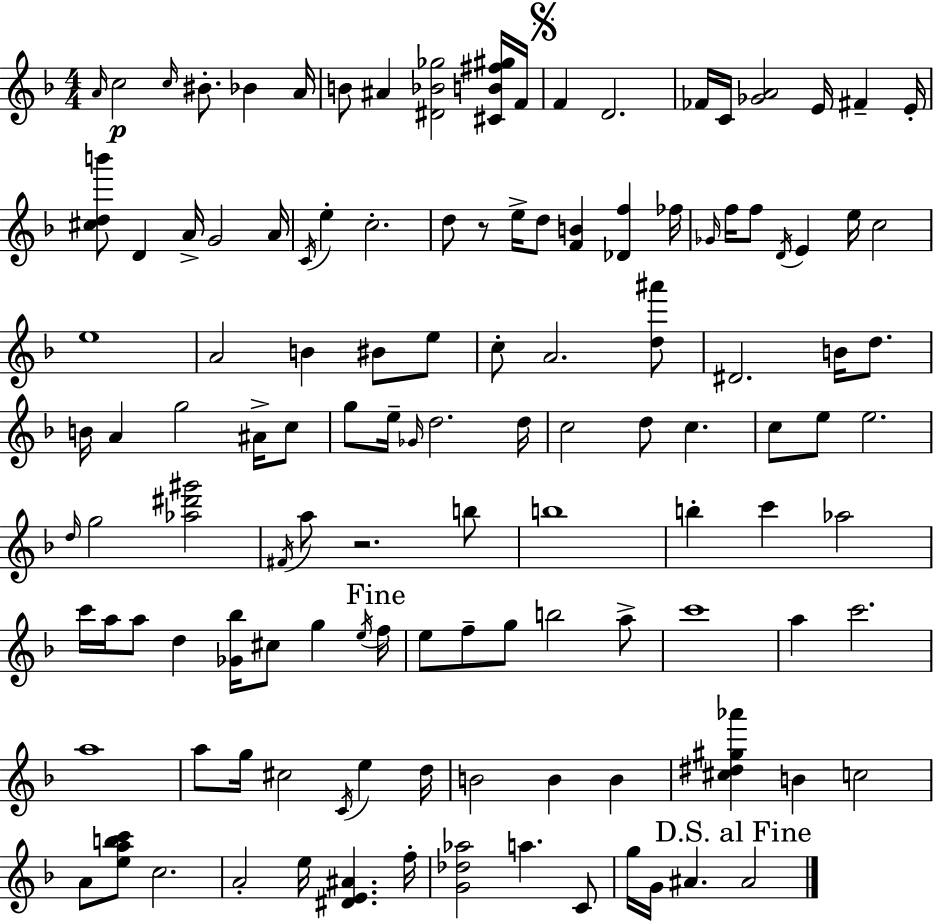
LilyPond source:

{
  \clef treble
  \numericTimeSignature
  \time 4/4
  \key d \minor
  \grace { a'16 }\p c''2 \grace { c''16 } bis'8.-. bes'4 a'16 | b'8 ais'4 <dis' bes' ges''>2 <cis' b' fis'' gis''>16 f'16 | \mark \markup { \musicglyph "scripts.segno" } f'4 d'2. | fes'16 c'16 <ges' a'>2 e'16 fis'4-- e'16-. | \break <cis'' d'' b'''>8 d'4 a'16-> g'2 a'16 | \acciaccatura { c'16 } e''4-. c''2.-. | d''8 r8 e''16-> d''8 <f' b'>4 <des' f''>4 fes''16 | \grace { ges'16 } f''16 f''8 \acciaccatura { d'16 } e'4 e''16 c''2 | \break e''1 | a'2 b'4 bis'8 e''8 | c''8-. a'2. <d'' ais'''>8 | dis'2. b'16 d''8. | \break b'16 a'4 g''2 ais'16-> c''8 | g''8 e''16-- \grace { ges'16 } d''2. d''16 | c''2 d''8 c''4. | c''8 e''8 e''2. | \break \grace { d''16 } g''2 <aes'' dis''' gis'''>2 | \acciaccatura { fis'16 } a''8 r2. b''8 | b''1 | b''4-. c'''4 aes''2 | \break c'''16 a''16 a''8 d''4 <ges' bes''>16 cis''8 g''4 \acciaccatura { e''16 } f''16 | \once \override Score.RehearsalMark.break-visibility = #begin-of-line-invisible \once \override Score.RehearsalMark.self-alignment-X = #RIGHT \mark "Fine" e''8 f''8-- g''8 b''2 a''8-> | c'''1 | a''4 c'''2. | \break a''1 | a''8 g''16 cis''2 \acciaccatura { c'16 } e''4 d''16 | b'2 b'4 b'4 | <cis'' dis'' gis'' aes'''>4 b'4 c''2 | \break a'8 <e'' a'' b'' c'''>8 c''2. | a'2-. e''16 <dis' e' ais'>4. f''16-. | <g' des'' aes''>2 a''4. c'8 | g''16 g'16 ais'4. ais'2 | \break \once \override Score.RehearsalMark.break-visibility = #begin-of-line-invisible \once \override Score.RehearsalMark.self-alignment-X = #RIGHT \mark "D.S. al Fine" \bar "|."
}